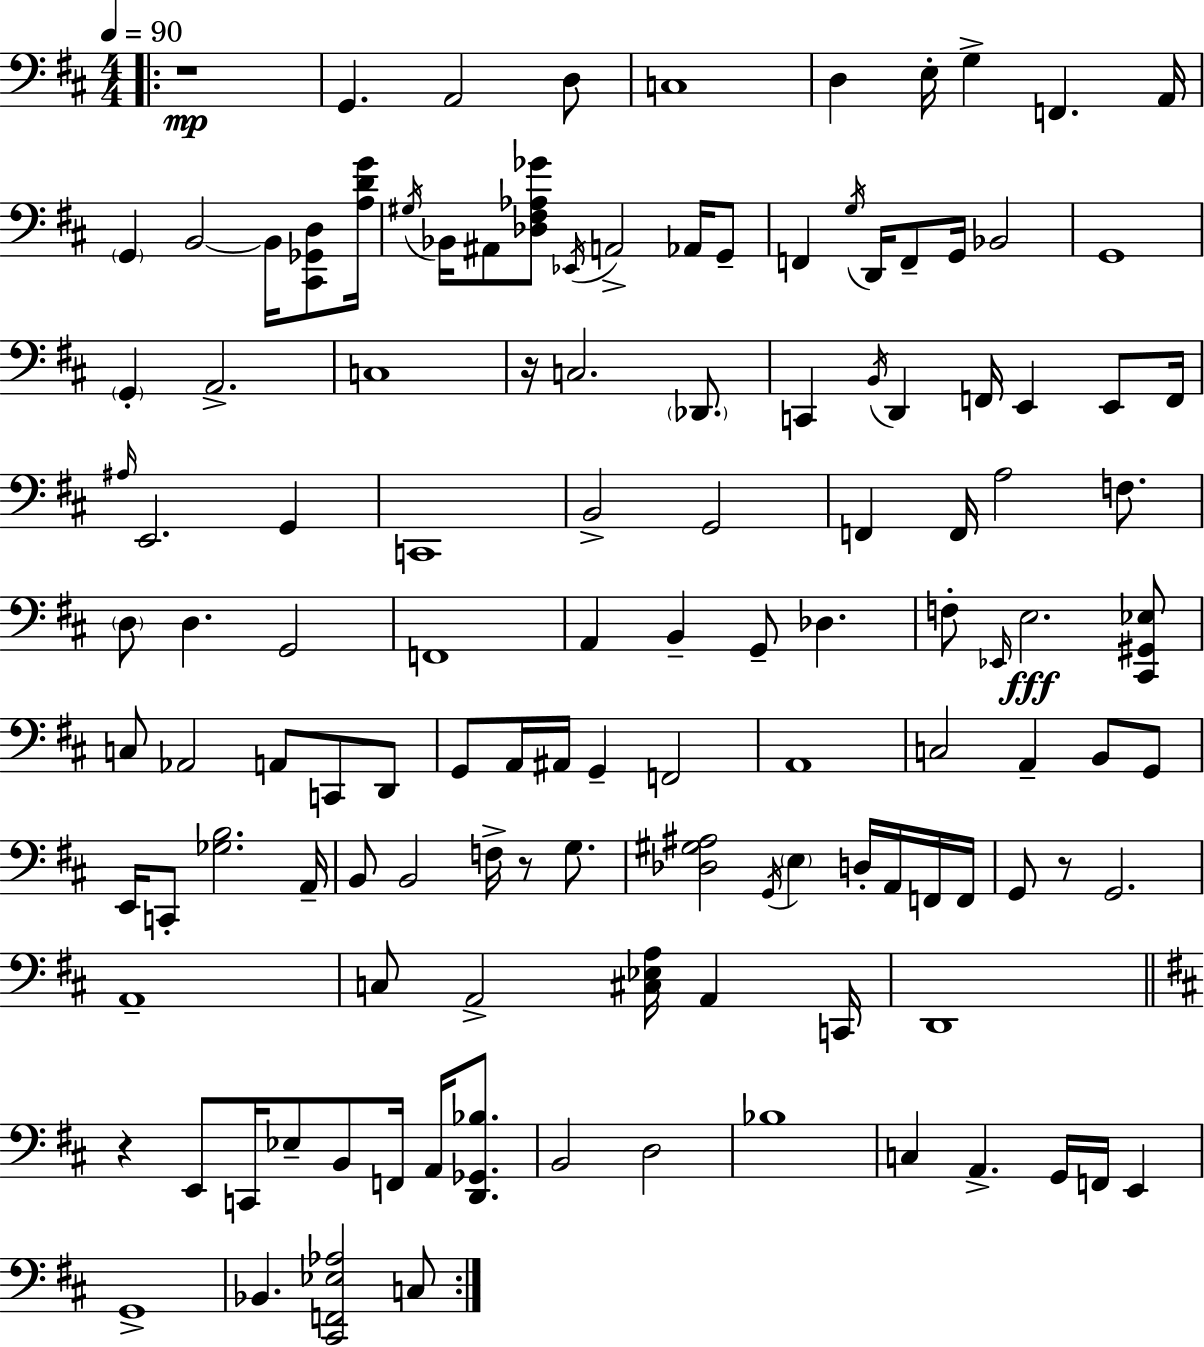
X:1
T:
M:4/4
L:1/8
Q:1/4=90
K:D clef=bass
|: !mp!z8 | G,,3 A,,4 D, | =C,8 | D,2 .E,/2 !accent!G,2 =F,,3 A,,/2 |
G,,2 B,,4- B,,/2 [C,,_G,,D,] [A,D=G]/2 | {/^G,/2} _B,,/2 ^A,, [_D,F,_A,_G] {/_E,,/2} !accent!=A,,4 _A,,/2 !tenuto!=G,, | =F,,2 {/G,/2} D,,/2 !tenuto!=F,, G,,/2 _B,,4 | G,,8 |
.G,,2 !accent!A,,6 | =C,8 | z/2 =C,6 _D,,3/2 | =C,,2 {/B,,/2} D,,2 =F,,/2 E,,2 E,, =F,,/2 |
{^A,/2} E,,6 G,,2 | =C,,8 | !accent!B,,4 G,,4 | =F,,2 =F,,/2 A,4 =F,3/2 |
D, D,3 G,,4 | =F,,8 | A,,2 !tenuto!B,,2 !tenuto!G,, _D,3 | .=F, {_E,,/2} !fff!=E,6 [C,,^G,,_E,] |
=C, _A,,4 =A,, =C,, D,, | G,, A,,/2 ^A,,/2 !tenuto!G,,2 =F,,4 | A,,8 | =C,4 !tenuto!A,,2 B,, G,, |
E,,/2 .=C,, [_G,B,]6 !tenuto!A,,/2 | B,, B,,4 !accent!=F,/2 z G,3/2 | [_D,^G,^A,]4 {/=G,,/2} E,2 .=D,/2 =A,,/2 =F,,/2 =F,,/2 | G,, z G,,6 |
!tenuto!A,,8 | =C, !accent!A,,4 [^C,_E,A,]/2 A,,2 =C,,/2 | D,,8 ||
K:D clef=bass
z2 E,, =C,,/2 !tenuto!_E, B,, =F,,/2 A,,/2 [D,,_G,,_B,]3/2 | B,,4 D,4 | _B,8 | =C,2 !accent!A,,3 G,,/2 =F,,/2 E,,2 |
!accent!G,,8 | _B,,3 [C,,=F,,_E,_A,]4 =C, :|